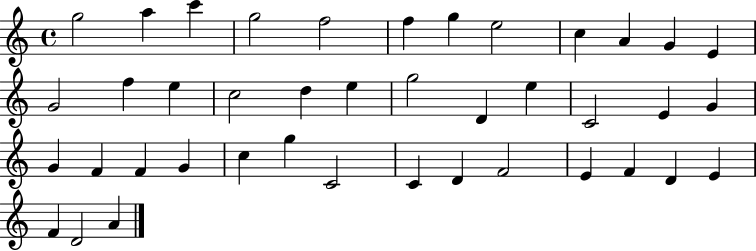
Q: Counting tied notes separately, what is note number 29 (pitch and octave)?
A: C5